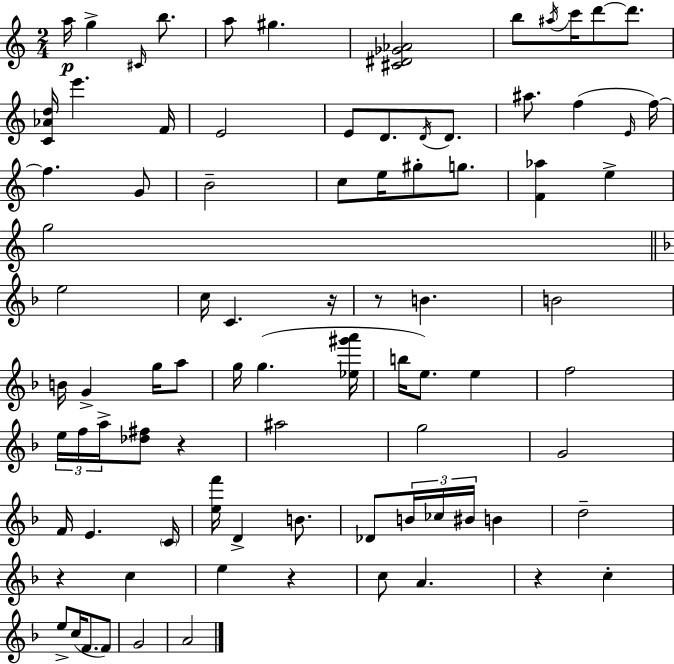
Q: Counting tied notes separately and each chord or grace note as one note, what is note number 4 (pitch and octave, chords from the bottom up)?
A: B5